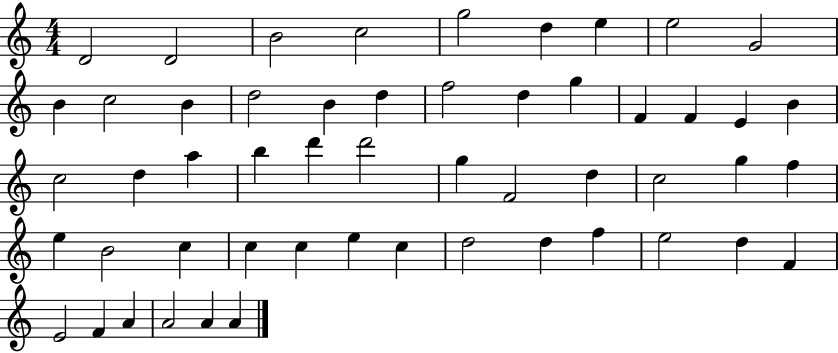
D4/h D4/h B4/h C5/h G5/h D5/q E5/q E5/h G4/h B4/q C5/h B4/q D5/h B4/q D5/q F5/h D5/q G5/q F4/q F4/q E4/q B4/q C5/h D5/q A5/q B5/q D6/q D6/h G5/q F4/h D5/q C5/h G5/q F5/q E5/q B4/h C5/q C5/q C5/q E5/q C5/q D5/h D5/q F5/q E5/h D5/q F4/q E4/h F4/q A4/q A4/h A4/q A4/q